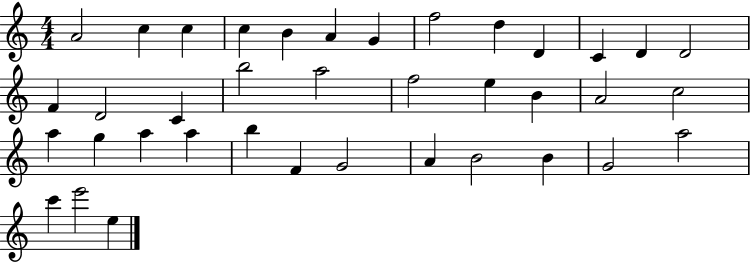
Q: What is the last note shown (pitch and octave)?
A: E5